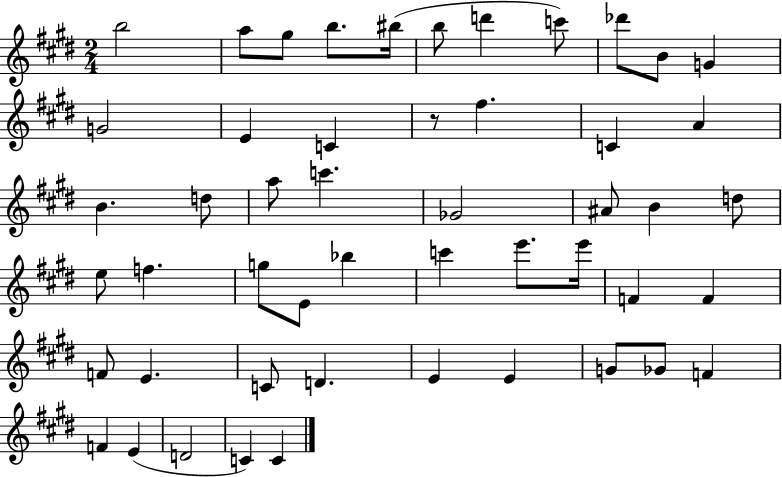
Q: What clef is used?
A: treble